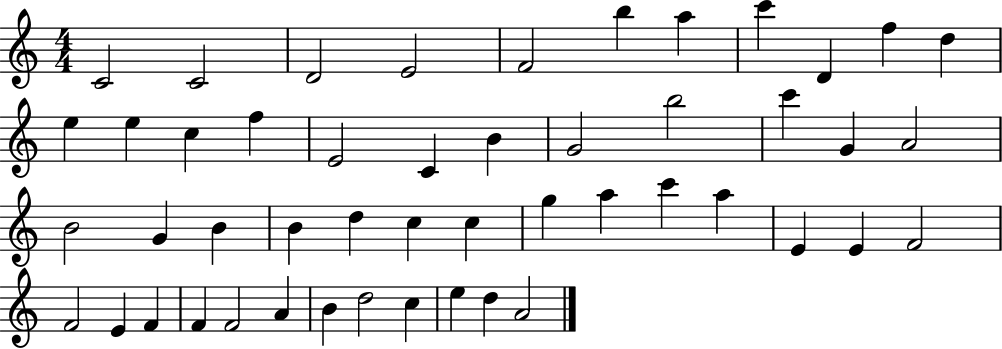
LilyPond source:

{
  \clef treble
  \numericTimeSignature
  \time 4/4
  \key c \major
  c'2 c'2 | d'2 e'2 | f'2 b''4 a''4 | c'''4 d'4 f''4 d''4 | \break e''4 e''4 c''4 f''4 | e'2 c'4 b'4 | g'2 b''2 | c'''4 g'4 a'2 | \break b'2 g'4 b'4 | b'4 d''4 c''4 c''4 | g''4 a''4 c'''4 a''4 | e'4 e'4 f'2 | \break f'2 e'4 f'4 | f'4 f'2 a'4 | b'4 d''2 c''4 | e''4 d''4 a'2 | \break \bar "|."
}